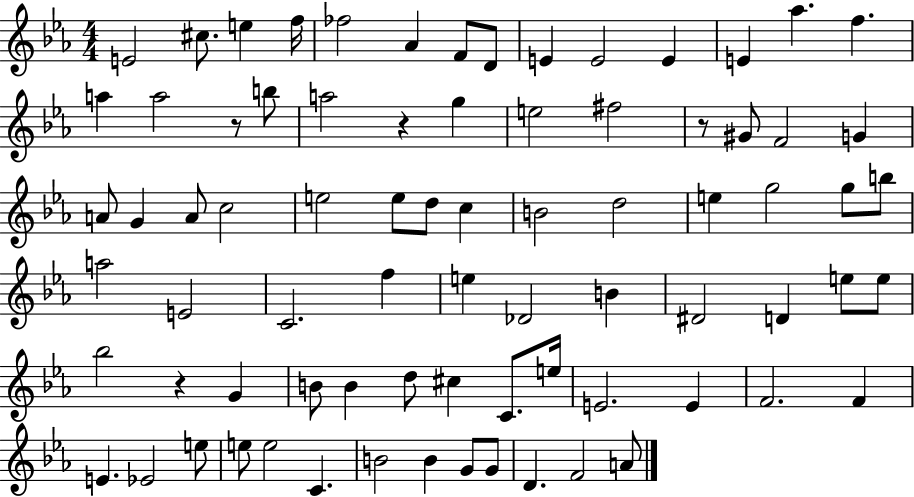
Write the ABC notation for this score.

X:1
T:
M:4/4
L:1/8
K:Eb
=E4 ^c3/2 =e2 f/2 | _f4 A2 =F D | =E2 =E4 =E2 | =E2 a3 f3 |
=a2 =a4 z =b | =a4 z2 g2 | =e4 ^f4 | z ^G F4 =G2 |
=A G2 =A c4 | =e4 =e d c2 | =B4 d4 | =e2 g4 g =b |
=a4 =E4 | C6 f2 | =e2 _D4 =B2 | ^D4 =D2 =e =e |
b4 z2 G2 | =B =B2 d ^c2 =C3/2 =e/2 | =E6 =E2 | F6 F2 |
=E3 _E4 =e | =e =e4 C3 | =B4 =B2 G G | D3 F4 =A |]